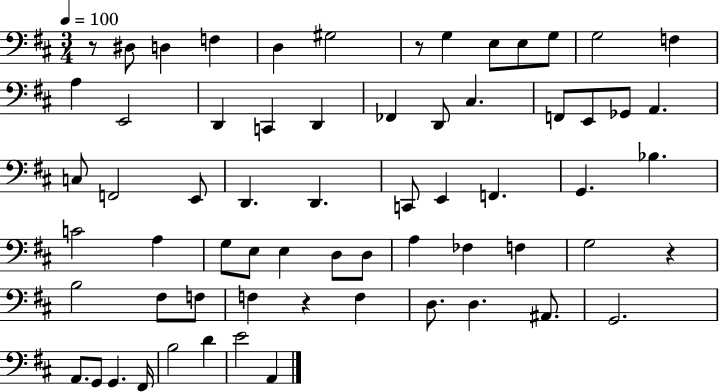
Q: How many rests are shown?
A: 4